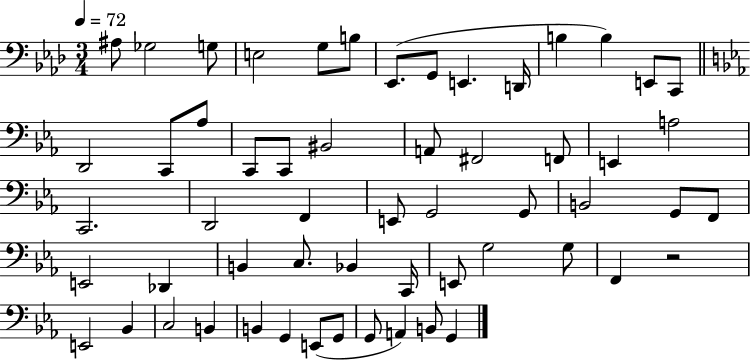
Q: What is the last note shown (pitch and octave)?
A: G2